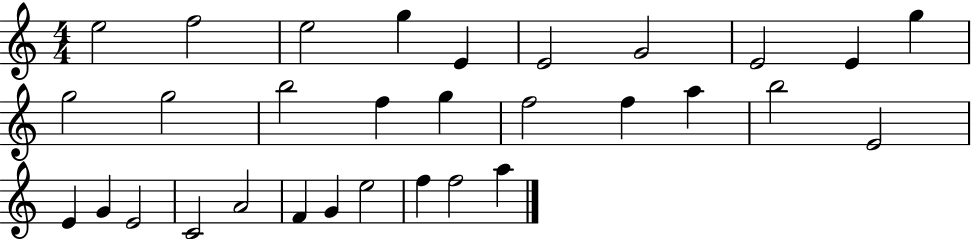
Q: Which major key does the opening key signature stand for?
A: C major